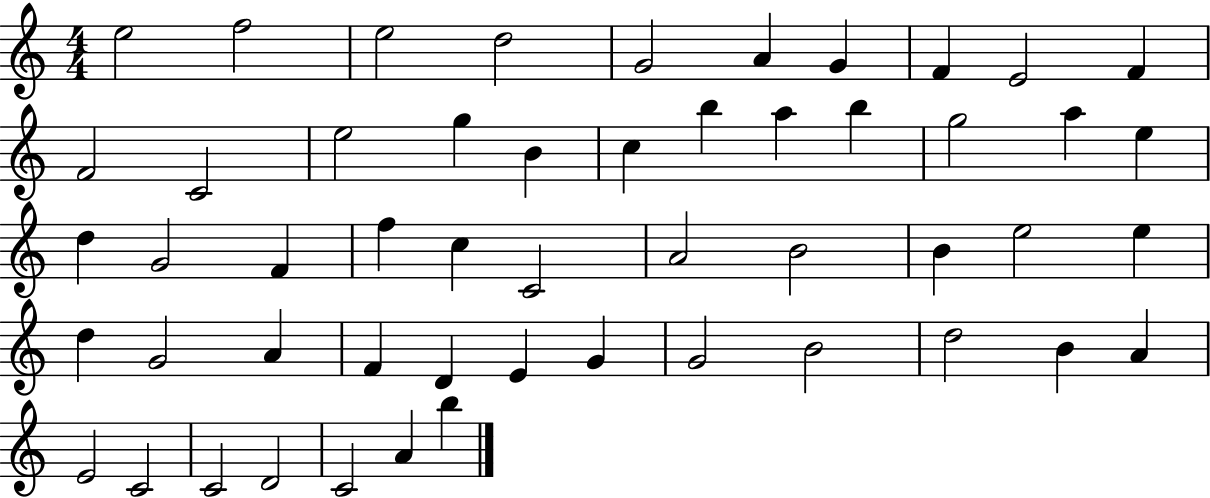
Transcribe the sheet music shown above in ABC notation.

X:1
T:
M:4/4
L:1/8
K:C
e4 f4 | e4 d4 | G4 A2 G2 | F2 E4 F2 |
F4 C4 | e4 g2 B2 | c2 b2 a2 b2 | g4 a2 e2 |
d2 G4 F2 | f2 c2 C4 | A4 B4 | B2 e4 e2 |
d2 G4 A2 | F2 D2 E2 G2 | G4 B4 | d4 B2 A2 |
E4 C4 | C4 D4 | C4 A2 b2 |]